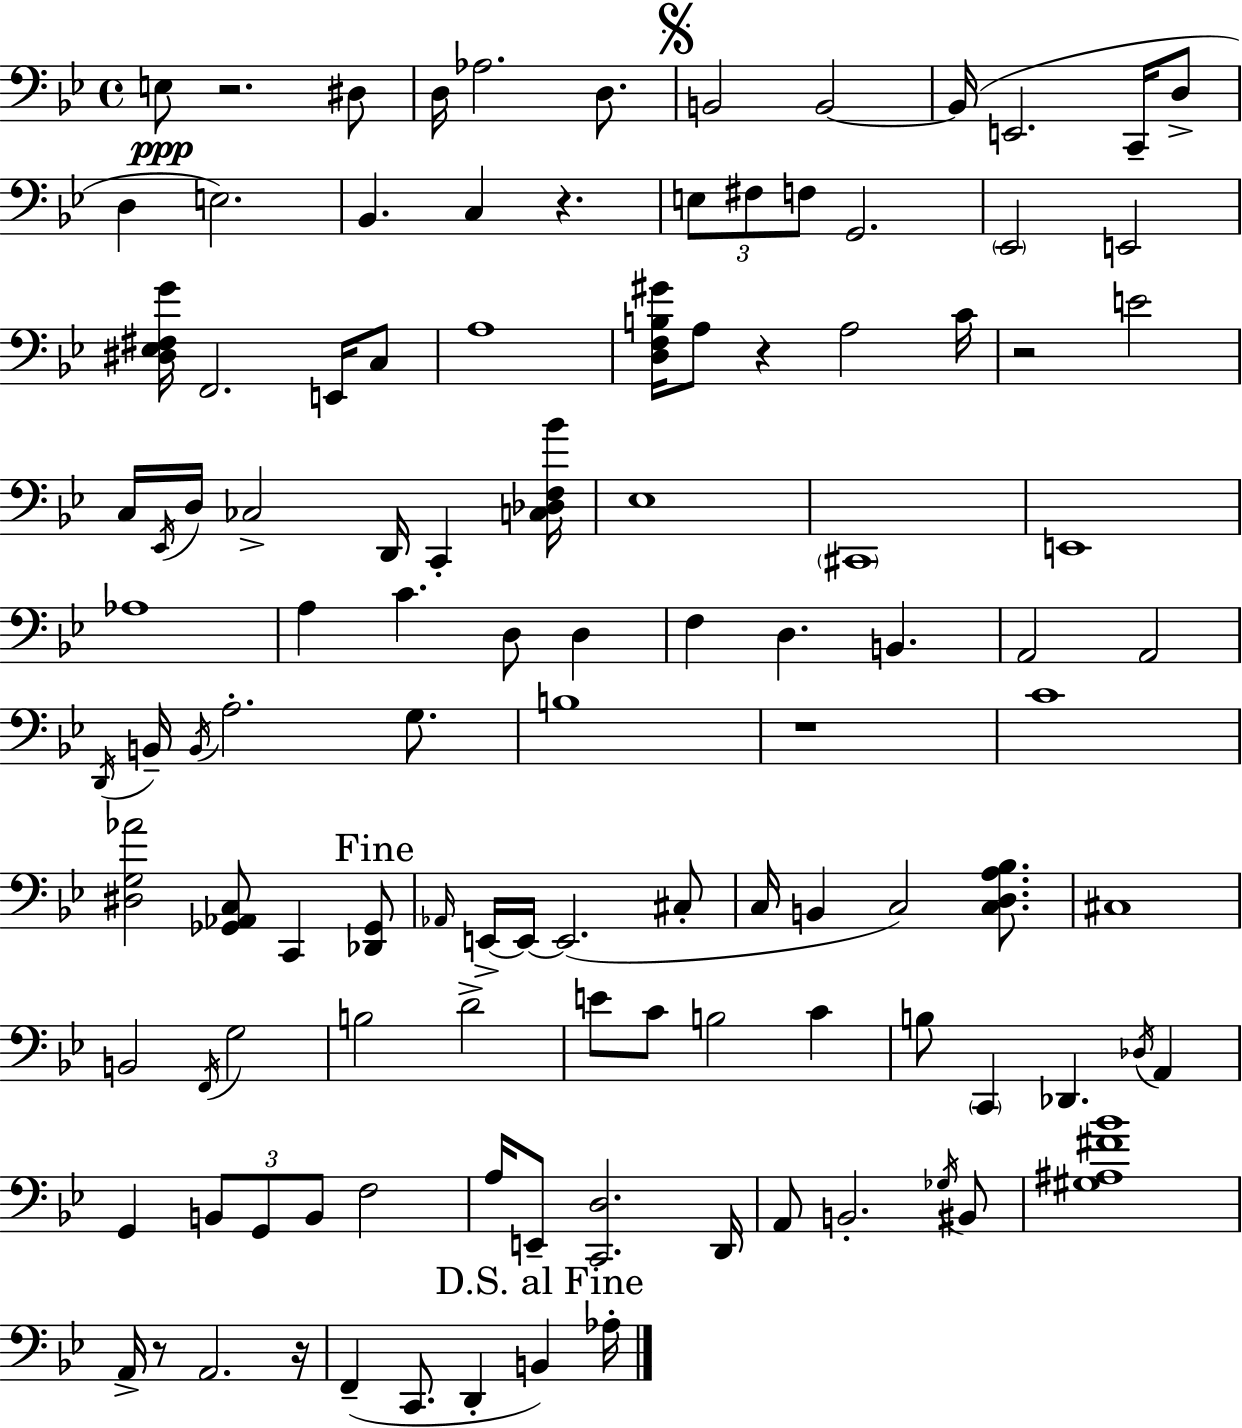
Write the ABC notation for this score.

X:1
T:
M:C
L:1/8
K:Bb clef=bass
!ppp!=E, z6 ^D, | D,/2 _A,6 D,3/2 !segno!| =B,,4 =B,,4- | (=B,,/2 =E,,6 !tenuto!C,,/2 !accent!D, |
D,2 =E,6) | B,,3 C,2 z3 | (3=E, ^F, =F, G,,6 | E,,4 =E,,4 |
[^D,E,^F,G]/2 =F,,6 =E,,/2 C, | A,8 | [D,F,=B,^G]/2 A, z2 A,4 C/2 | z4 =E4 |
C,/2 {/E,,/2} D,/2 !accent!_C,4 D,,/2 .=C,,2 [=C,_D,F,B]/2 | E,8 | ^C,,8 | =E,,8 |
_A,8 | A,2 C3 D, D,2 | F,2 D,3 =B,,3 | A,,4 A,,4 |
{/D,,/2} !tenuto!=B,,/2 {/=B,,/2} .A,6 G,3/2 | =B,8 | z8 | C8 |
[^D,G,_A]4 [_G,,_A,,C,] C,,2 [_D,,_G,,] "^Fine"| {_A,,/2} !accent!=E,,/2- =E,,/2- (=E,,6 .^C, | C,/2 =B,,2 C,4) [C,D,A,_B,]3/2 | ^C,8 |
=B,,4 {/F,,/2} G,4 | =B,4 !accent!D4 | =E C =B,4 C2 | =B, C,,2 _D,,3 {/_D,/2} A,,2 |
G,,2 (3=B,, G,, =B,, F,4 | A,/2 !tenuto!=E,, [C,,D,]6 D,,/2 | A,, .=B,,6 {/_G,/2} ^B,, | [^G,^A,^FB]8 |
!accent!A,,/2 z A,,6 z/2 | (!tenuto!F,,2 C,,3/2 .D,,2 =B,,2) ._A,/2 "^D.S. al Fine"|]